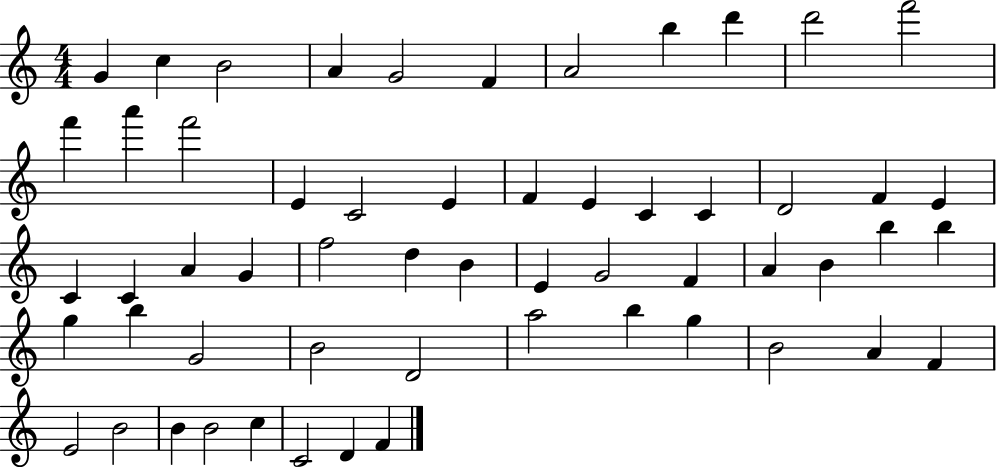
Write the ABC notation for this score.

X:1
T:
M:4/4
L:1/8
K:C
G2 c2 B4 | A2 G4 F2 | A4 b2 d'2 | d'4 f'4 |
f'2 a'2 f'4 | E2 C4 E2 | F2 E2 C2 C2 | D4 F2 E2 |
C2 C2 A2 G2 | f4 d2 B2 | E2 G4 F2 | A2 B2 b2 b2 |
g2 b2 G4 | B4 D4 | a4 b2 g2 | B4 A2 F2 |
E4 B4 | B2 B4 c2 | C4 D2 F2 |]